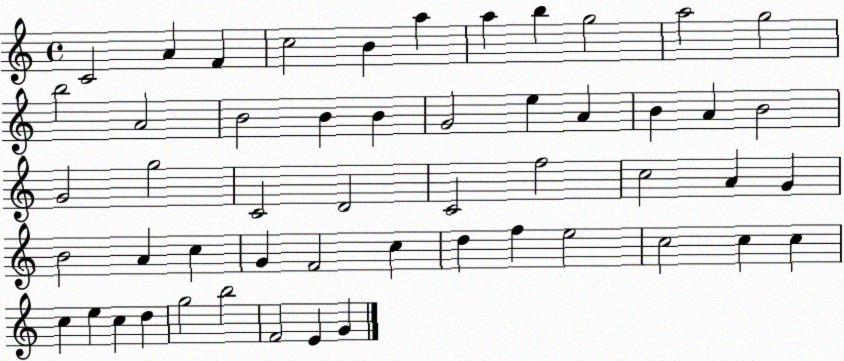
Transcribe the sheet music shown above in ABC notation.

X:1
T:
M:C
L:1/8
K:C
C4 A2 F2 | c4 B2 a2 | a2 b2 g4 | a4 g4 |
b4 A4 | B4 B2 B2 | G4 e2 A2 | B2 A2 B4 |
G4 g4 | C4 D4 | C4 f4 | c4 A2 G2 |
B4 A2 c2 | G2 F4 c2 | d2 f2 e4 | c4 c2 c2 |
c2 e2 c2 d2 | g4 b4 | F4 E2 G2 |]